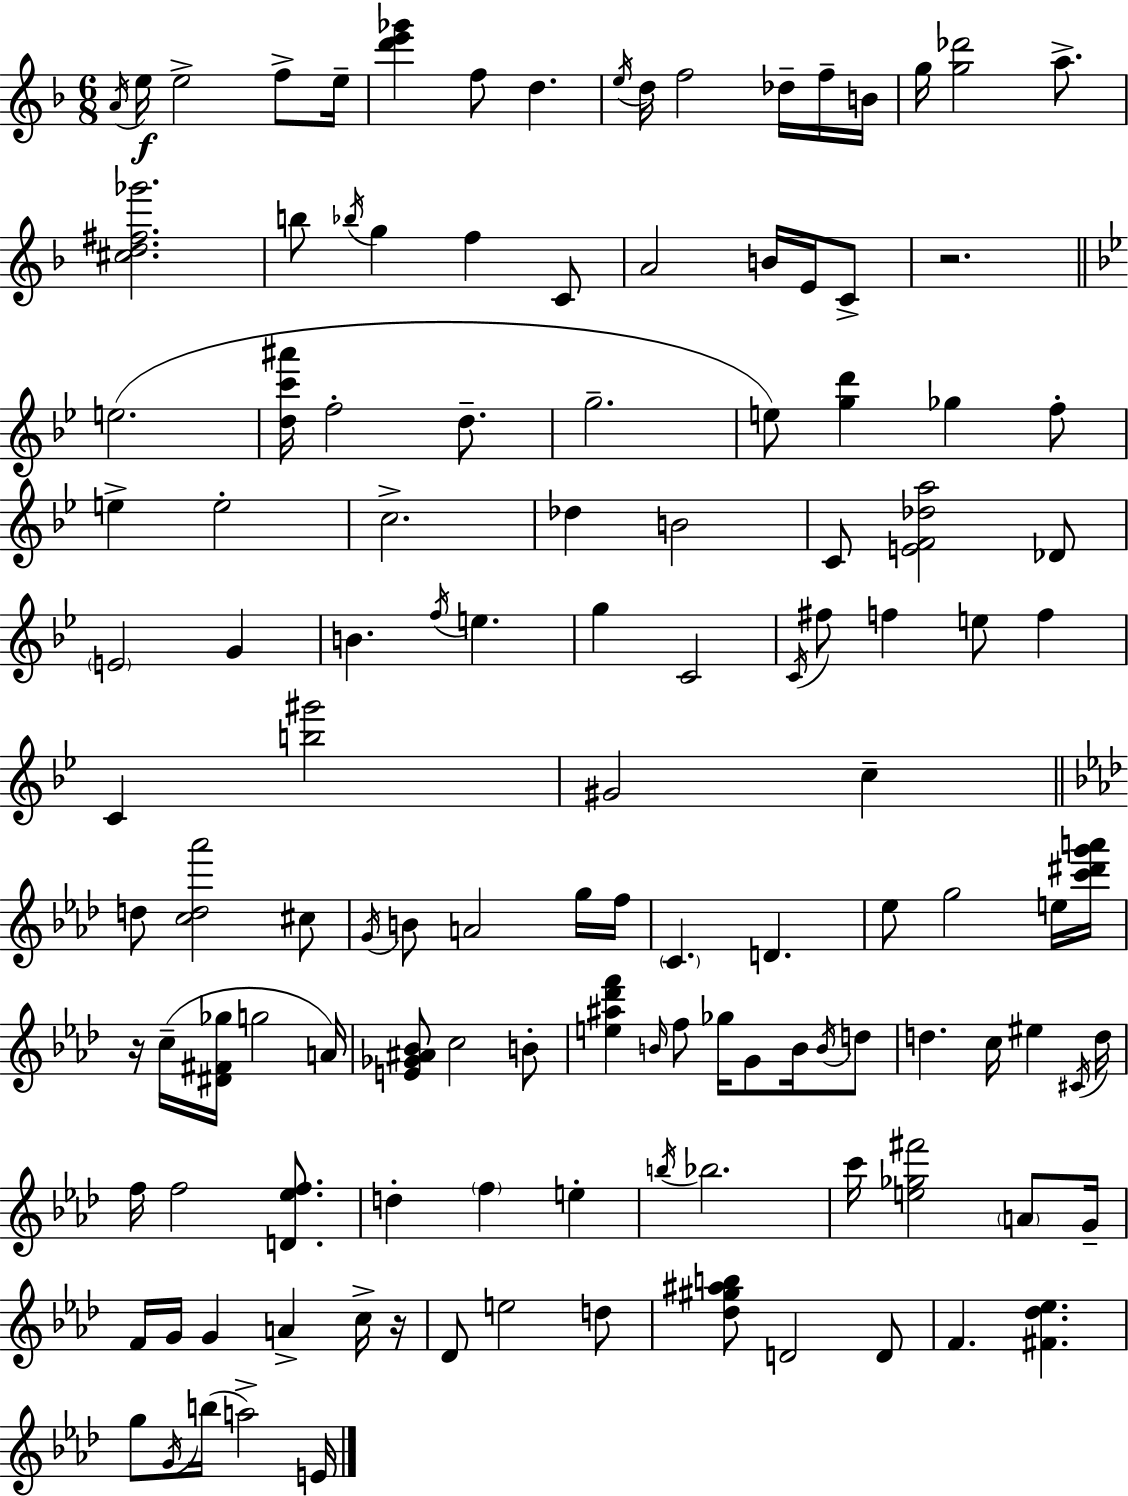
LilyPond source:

{
  \clef treble
  \numericTimeSignature
  \time 6/8
  \key f \major
  \acciaccatura { a'16 }\f e''16 e''2-> f''8-> e''16-- | <d''' e''' ges'''>4 f''8 d''4. | \acciaccatura { e''16 } d''16 f''2 des''16-- f''16-- b'16 | g''16 <g'' des'''>2 a''8.-> | \break <cis'' d'' fis'' ges'''>2. | b''8 \acciaccatura { bes''16 } g''4 f''4 c'8 | a'2 b'16 e'16 c'8-> | r2. | \break \bar "||" \break \key bes \major e''2.( | <d'' c''' ais'''>16 f''2-. d''8.-- | g''2.-- | e''8) <g'' d'''>4 ges''4 f''8-. | \break e''4-> e''2-. | c''2.-> | des''4 b'2 | c'8 <e' f' des'' a''>2 des'8 | \break \parenthesize e'2 g'4 | b'4. \acciaccatura { f''16 } e''4. | g''4 c'2 | \acciaccatura { c'16 } fis''8 f''4 e''8 f''4 | \break c'4 <b'' gis'''>2 | gis'2 c''4-- | \bar "||" \break \key aes \major d''8 <c'' d'' aes'''>2 cis''8 | \acciaccatura { g'16 } b'8 a'2 g''16 f''16 | \parenthesize c'4. d'4. | ees''8 g''2 e''16 <c''' dis''' g''' a'''>16 | \break r16 c''16--( <dis' fis' ges''>16 g''2 a'16) | <e' ges' ais' bes'>8 c''2 b'8-. | <e'' ais'' des''' f'''>4 \grace { b'16 } f''8 ges''16 g'8 b'16 \acciaccatura { b'16 } d''8 | d''4. c''16 eis''4 \acciaccatura { cis'16 } d''16 | \break f''16 f''2 <d' ees'' f''>8. | d''4-. \parenthesize f''4 e''4-. | \acciaccatura { b''16 } bes''2. | c'''16 <e'' ges'' fis'''>2 \parenthesize a'8 g'16-- | \break f'16 g'16 g'4 a'4-> c''16-> r16 | des'8 e''2 d''8 | <des'' gis'' ais'' b''>8 d'2 d'8 | f'4. <fis' des'' ees''>4. | \break g''8 \acciaccatura { g'16 }( b''16 a''2->) e'16 | \bar "|."
}